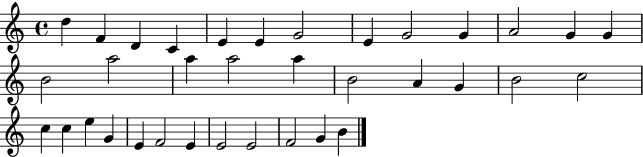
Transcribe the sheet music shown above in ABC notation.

X:1
T:
M:C
L:1/8
K:C
d2 F2 D2 C2 | E2 E2 G4 | E2 G4 G2 | A4 G2 G2 |
B4 a4 | a2 a4 a2 | B4 A2 G2 | B4 c4 |
c2 c2 e2 G2 | E2 F4 E2 | E4 E4 | F4 G2 B2 |]